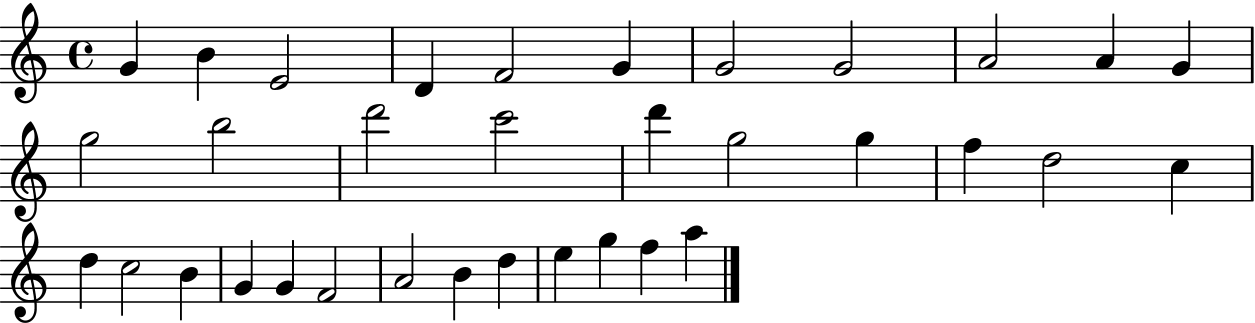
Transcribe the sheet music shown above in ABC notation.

X:1
T:
M:C
L:1/8
K:C
G2 B2 E4 | D2 F4 G2 | G4 G4 | A4 A2 G2 |
g4 b4 | d'4 c'4 | d'2 g4 g2 | f2 d4 c2 |
d2 c4 B2 | G2 G2 F4 | A4 B2 d2 | e2 g2 f2 a2 |]